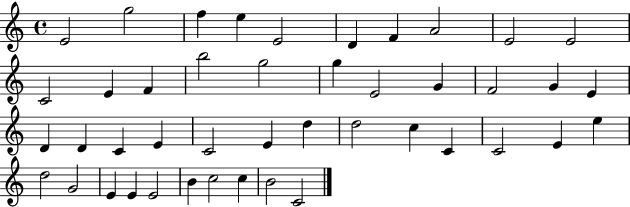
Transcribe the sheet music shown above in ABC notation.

X:1
T:
M:C
L:1/8
K:C
E4 g4 | f2 e2 E4 | D2 F2 A4 | E4 E4 |
C4 E2 F2 | b4 g4 | g2 E4 G2 | F4 G2 E2 |
D2 D2 C2 E2 | C4 E2 d2 | d4 c2 C2 | C4 E2 e2 |
d4 G4 | E2 E2 E4 | B2 c4 c2 | B4 C4 |]